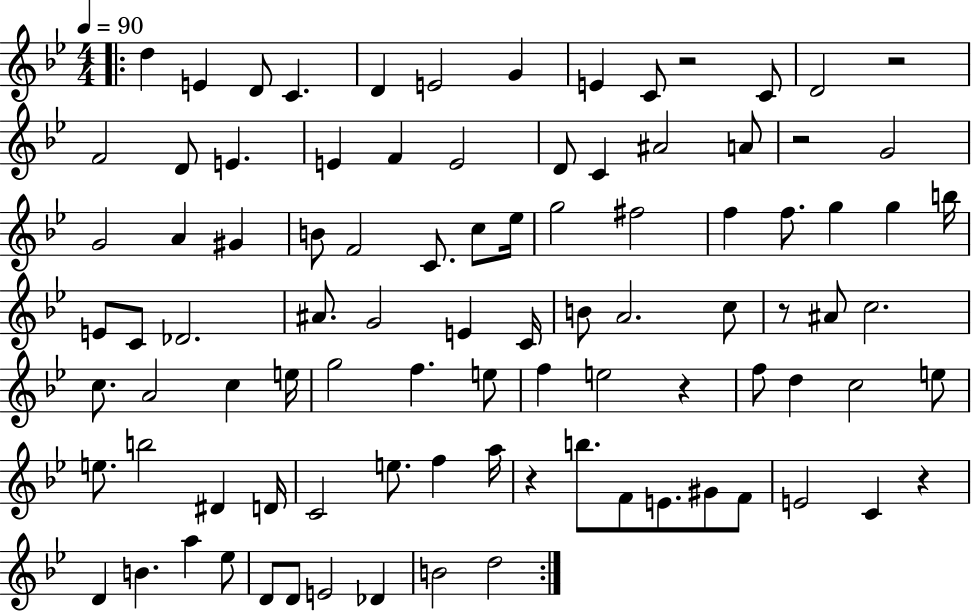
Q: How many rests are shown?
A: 7